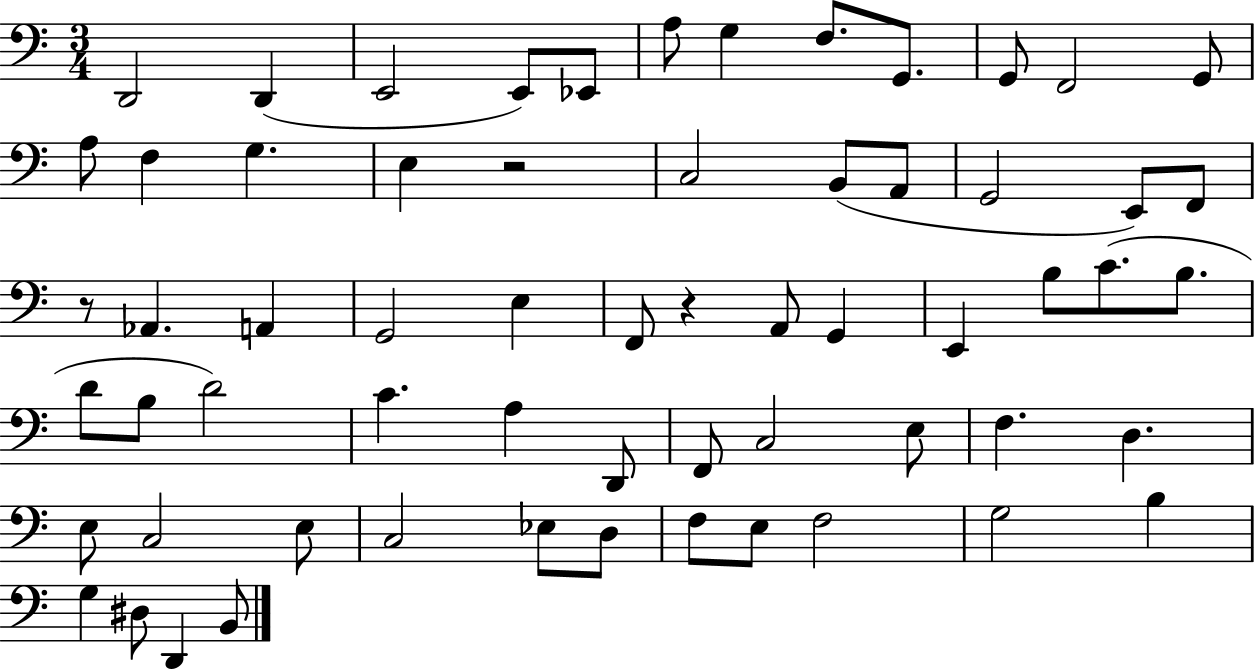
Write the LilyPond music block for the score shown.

{
  \clef bass
  \numericTimeSignature
  \time 3/4
  \key c \major
  d,2 d,4( | e,2 e,8) ees,8 | a8 g4 f8. g,8. | g,8 f,2 g,8 | \break a8 f4 g4. | e4 r2 | c2 b,8( a,8 | g,2 e,8) f,8 | \break r8 aes,4. a,4 | g,2 e4 | f,8 r4 a,8 g,4 | e,4 b8 c'8.( b8. | \break d'8 b8 d'2) | c'4. a4 d,8 | f,8 c2 e8 | f4. d4. | \break e8 c2 e8 | c2 ees8 d8 | f8 e8 f2 | g2 b4 | \break g4 dis8 d,4 b,8 | \bar "|."
}